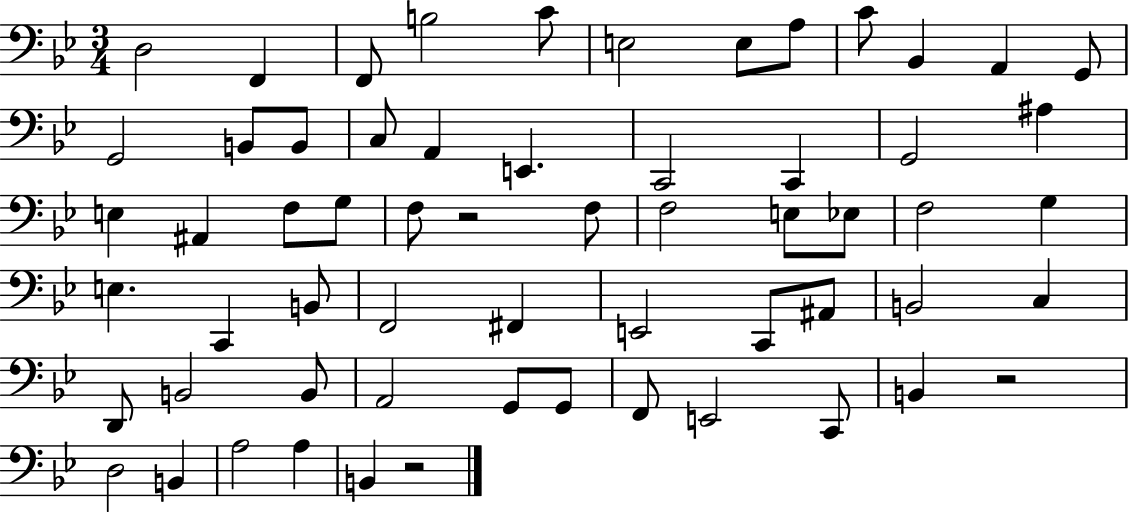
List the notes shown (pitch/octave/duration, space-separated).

D3/h F2/q F2/e B3/h C4/e E3/h E3/e A3/e C4/e Bb2/q A2/q G2/e G2/h B2/e B2/e C3/e A2/q E2/q. C2/h C2/q G2/h A#3/q E3/q A#2/q F3/e G3/e F3/e R/h F3/e F3/h E3/e Eb3/e F3/h G3/q E3/q. C2/q B2/e F2/h F#2/q E2/h C2/e A#2/e B2/h C3/q D2/e B2/h B2/e A2/h G2/e G2/e F2/e E2/h C2/e B2/q R/h D3/h B2/q A3/h A3/q B2/q R/h